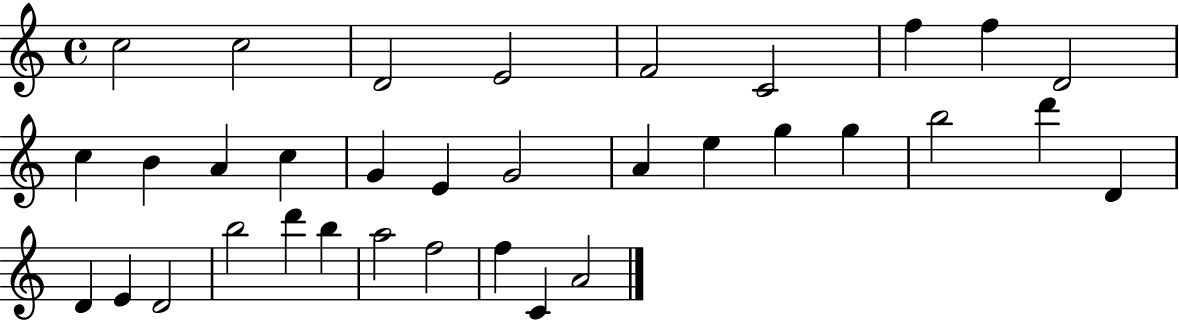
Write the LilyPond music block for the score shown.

{
  \clef treble
  \time 4/4
  \defaultTimeSignature
  \key c \major
  c''2 c''2 | d'2 e'2 | f'2 c'2 | f''4 f''4 d'2 | \break c''4 b'4 a'4 c''4 | g'4 e'4 g'2 | a'4 e''4 g''4 g''4 | b''2 d'''4 d'4 | \break d'4 e'4 d'2 | b''2 d'''4 b''4 | a''2 f''2 | f''4 c'4 a'2 | \break \bar "|."
}